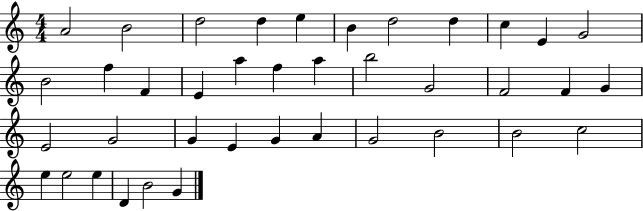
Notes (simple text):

A4/h B4/h D5/h D5/q E5/q B4/q D5/h D5/q C5/q E4/q G4/h B4/h F5/q F4/q E4/q A5/q F5/q A5/q B5/h G4/h F4/h F4/q G4/q E4/h G4/h G4/q E4/q G4/q A4/q G4/h B4/h B4/h C5/h E5/q E5/h E5/q D4/q B4/h G4/q